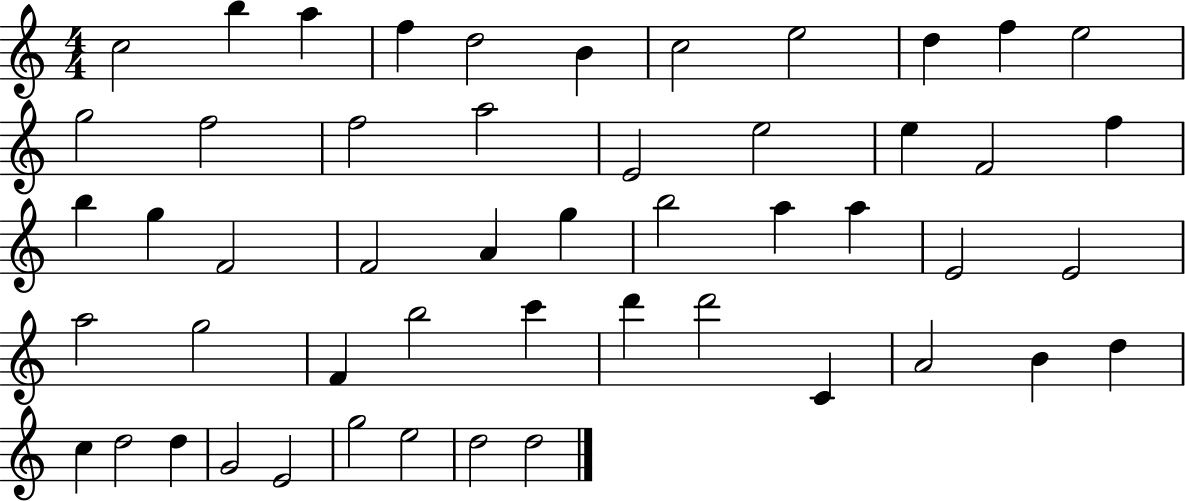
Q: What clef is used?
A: treble